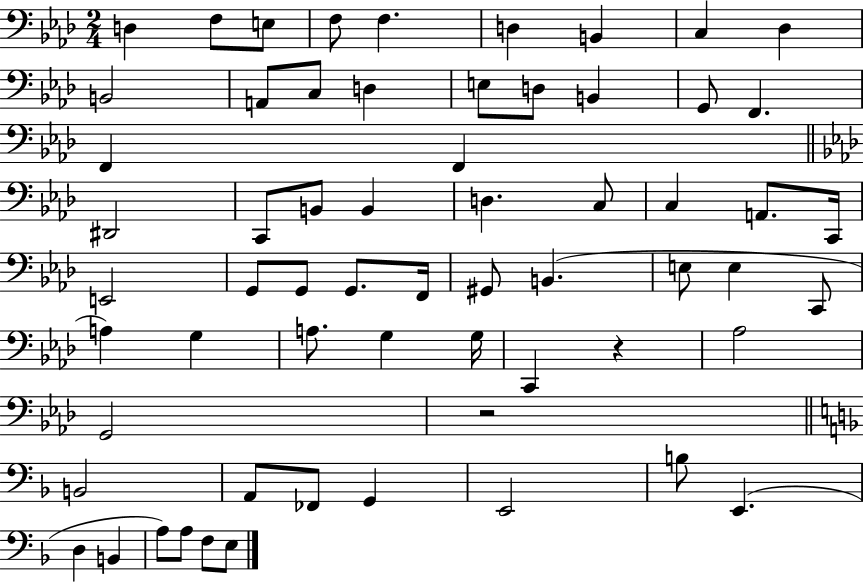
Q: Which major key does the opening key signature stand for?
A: Ab major